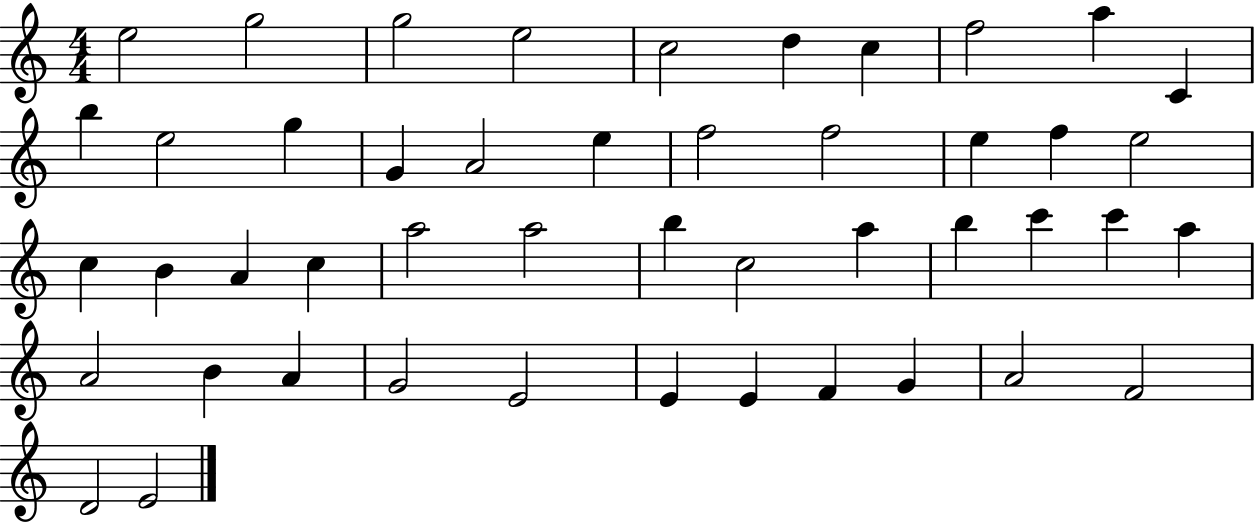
E5/h G5/h G5/h E5/h C5/h D5/q C5/q F5/h A5/q C4/q B5/q E5/h G5/q G4/q A4/h E5/q F5/h F5/h E5/q F5/q E5/h C5/q B4/q A4/q C5/q A5/h A5/h B5/q C5/h A5/q B5/q C6/q C6/q A5/q A4/h B4/q A4/q G4/h E4/h E4/q E4/q F4/q G4/q A4/h F4/h D4/h E4/h